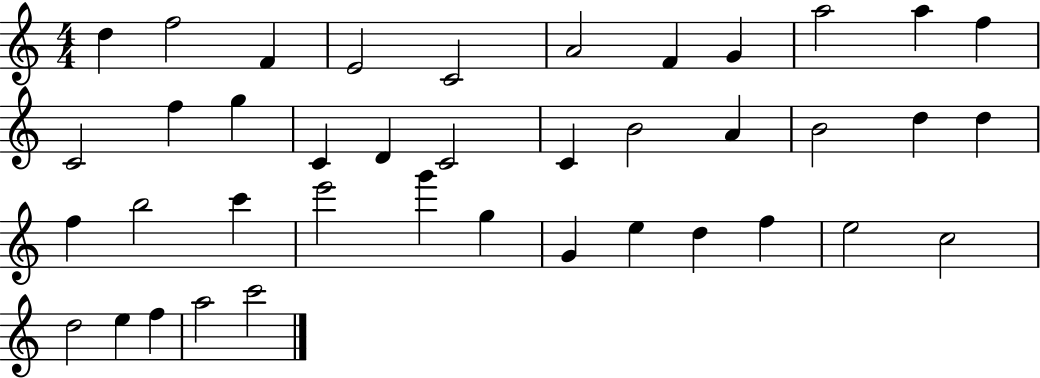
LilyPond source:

{
  \clef treble
  \numericTimeSignature
  \time 4/4
  \key c \major
  d''4 f''2 f'4 | e'2 c'2 | a'2 f'4 g'4 | a''2 a''4 f''4 | \break c'2 f''4 g''4 | c'4 d'4 c'2 | c'4 b'2 a'4 | b'2 d''4 d''4 | \break f''4 b''2 c'''4 | e'''2 g'''4 g''4 | g'4 e''4 d''4 f''4 | e''2 c''2 | \break d''2 e''4 f''4 | a''2 c'''2 | \bar "|."
}